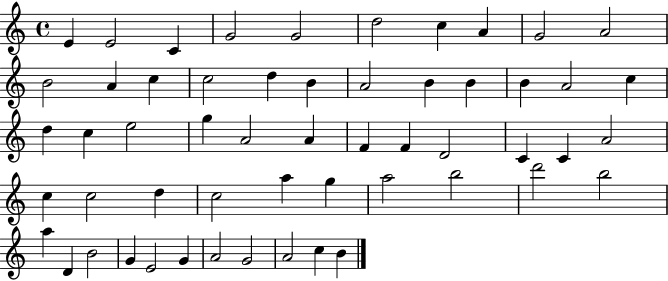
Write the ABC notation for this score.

X:1
T:
M:C
L:1/8
K:C
E2 E4 C2 | G4 G4 | d4 c2 A2 | G4 A4 |
B4 A2 c2 | c4 d2 B2 | A4 B2 B2 | B2 A4 c2 |
d2 c2 e4 | g2 A4 A2 | F2 F2 D4 | C2 C2 A4 |
c2 c4 d2 | c4 a2 g2 | a4 b4 | d'4 b4 |
a2 D2 B4 | G2 E4 G2 | A4 G4 | A4 c2 B2 |]